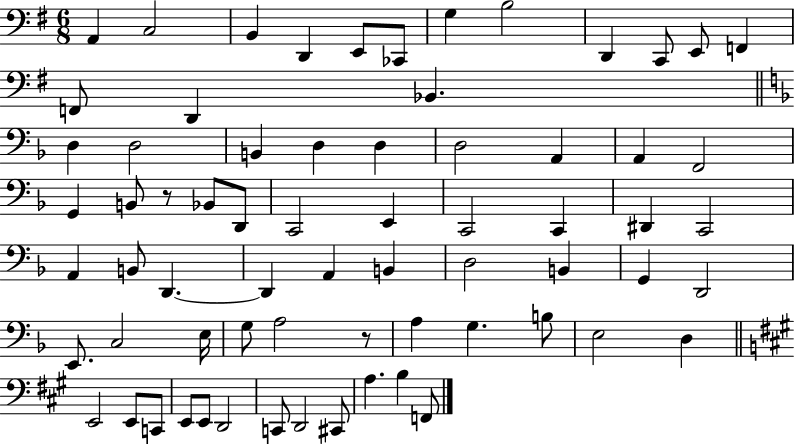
A2/q C3/h B2/q D2/q E2/e Cb2/e G3/q B3/h D2/q C2/e E2/e F2/q F2/e D2/q Bb2/q. D3/q D3/h B2/q D3/q D3/q D3/h A2/q A2/q F2/h G2/q B2/e R/e Bb2/e D2/e C2/h E2/q C2/h C2/q D#2/q C2/h A2/q B2/e D2/q. D2/q A2/q B2/q D3/h B2/q G2/q D2/h E2/e. C3/h E3/s G3/e A3/h R/e A3/q G3/q. B3/e E3/h D3/q E2/h E2/e C2/e E2/e E2/e D2/h C2/e D2/h C#2/e A3/q. B3/q F2/e